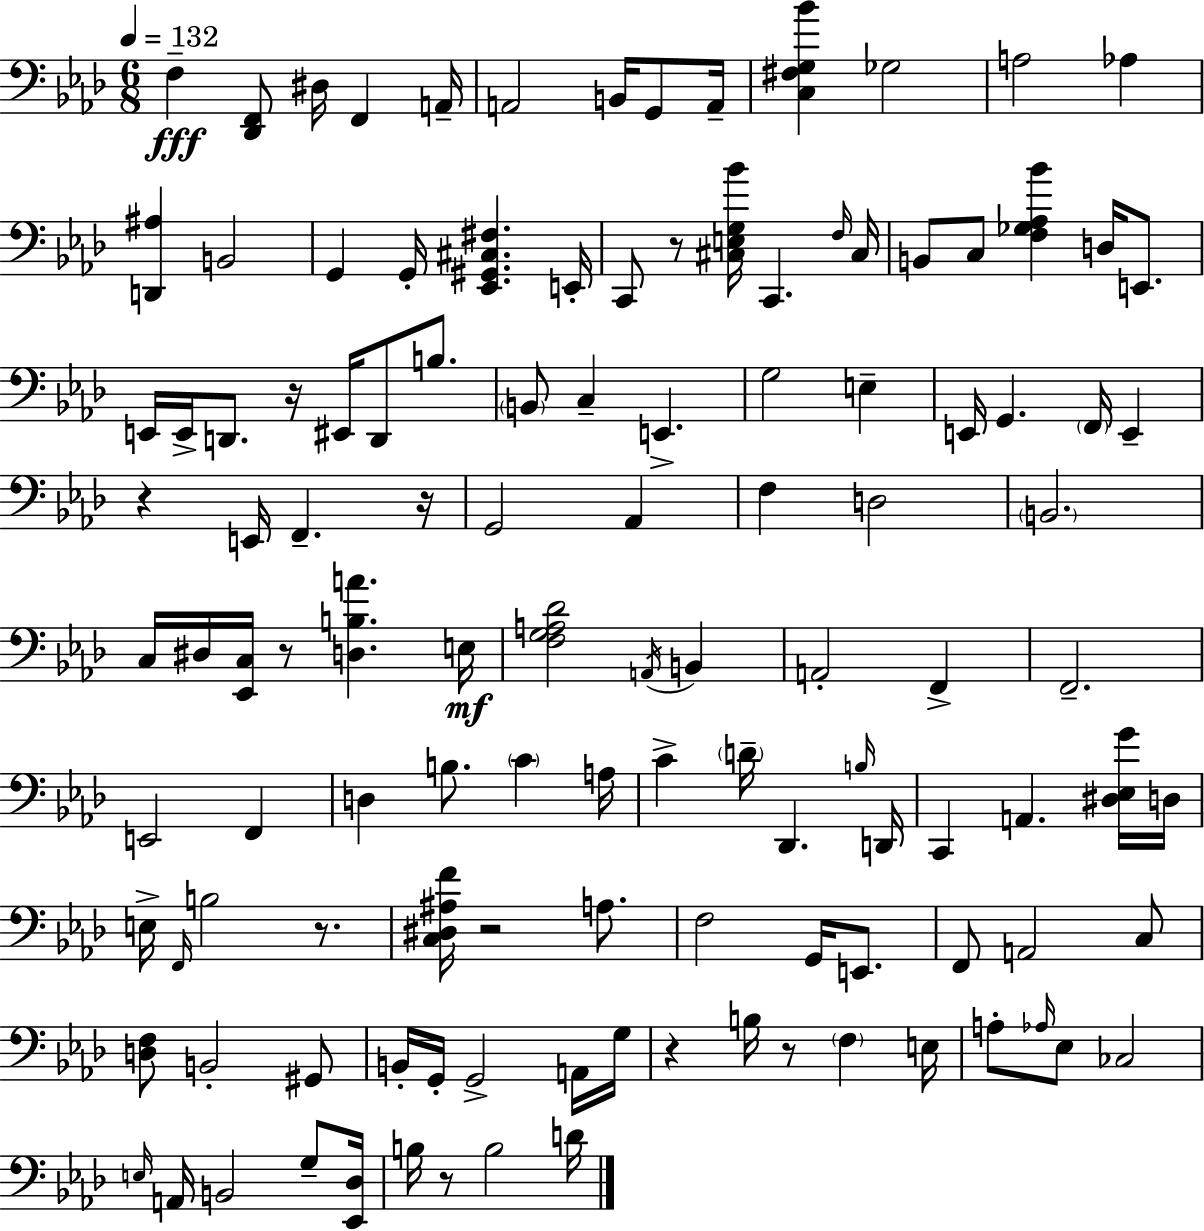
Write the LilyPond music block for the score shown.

{
  \clef bass
  \numericTimeSignature
  \time 6/8
  \key f \minor
  \tempo 4 = 132
  f4--\fff <des, f,>8 dis16 f,4 a,16-- | a,2 b,16 g,8 a,16-- | <c fis g bes'>4 ges2 | a2 aes4 | \break <d, ais>4 b,2 | g,4 g,16-. <ees, gis, cis fis>4. e,16-. | c,8 r8 <cis e g bes'>16 c,4. \grace { f16 } cis16 | b,8 c8 <f ges aes bes'>4 d16 e,8. | \break e,16 e,16-> d,8. r16 eis,16 d,8 b8. | \parenthesize b,8 c4-- e,4.-> | g2 e4-- | e,16 g,4. \parenthesize f,16 e,4-- | \break r4 e,16 f,4.-- r16 | g,2 aes,4 | f4 d2 | \parenthesize b,2. | \break c16 dis16 <ees, c>16 r8 <d b a'>4. e16\mf | <f g a des'>2 \acciaccatura { a,16 } b,4 | a,2-. f,4-> | f,2.-- | \break e,2 f,4 | d4 b8. \parenthesize c'4 a16 | c'4-> \parenthesize d'16-- des,4. \grace { b16 } d,16 | c,4 a,4. <dis ees g'>16 d16 | \break e16-> \grace { f,16 } b2 r8. | <c dis ais f'>16 r2 a8. | f2 g,16 e,8. | f,8 a,2 c8 | \break <d f>8 b,2-. gis,8 | b,16-. g,16-. g,2-> a,16 g16 | r4 b16 r8 \parenthesize f4 e16 | a8-. \grace { aes16 } ees8 ces2 | \break \grace { e16 } a,16 b,2 g8-- <ees, des>16 | b16 r8 b2 d'16 | \bar "|."
}